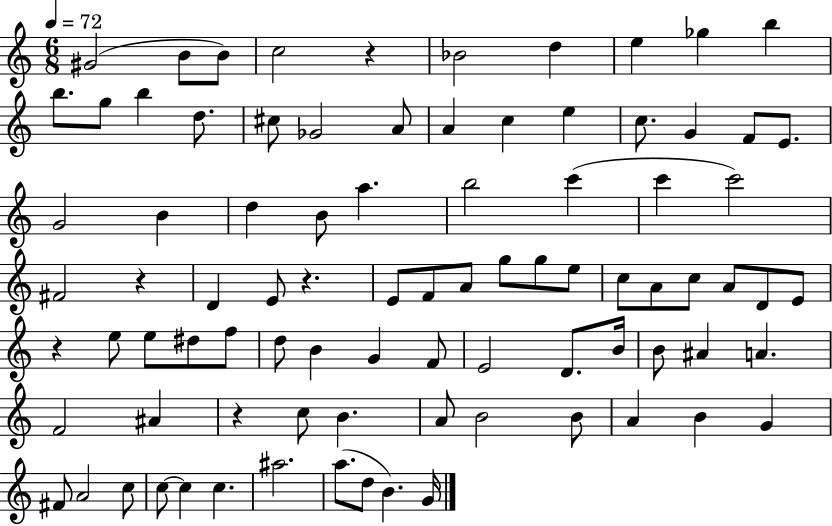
{
  \clef treble
  \numericTimeSignature
  \time 6/8
  \key c \major
  \tempo 4 = 72
  gis'2( b'8 b'8) | c''2 r4 | bes'2 d''4 | e''4 ges''4 b''4 | \break b''8. g''8 b''4 d''8. | cis''8 ges'2 a'8 | a'4 c''4 e''4 | c''8. g'4 f'8 e'8. | \break g'2 b'4 | d''4 b'8 a''4. | b''2 c'''4( | c'''4 c'''2) | \break fis'2 r4 | d'4 e'8 r4. | e'8 f'8 a'8 g''8 g''8 e''8 | c''8 a'8 c''8 a'8 d'8 e'8 | \break r4 e''8 e''8 dis''8 f''8 | d''8 b'4 g'4 f'8 | e'2 d'8. b'16 | b'8 ais'4 a'4. | \break f'2 ais'4 | r4 c''8 b'4. | a'8 b'2 b'8 | a'4 b'4 g'4 | \break fis'8 a'2 c''8 | c''8~ c''4 c''4. | ais''2. | a''8.( d''8 b'4.) g'16 | \break \bar "|."
}